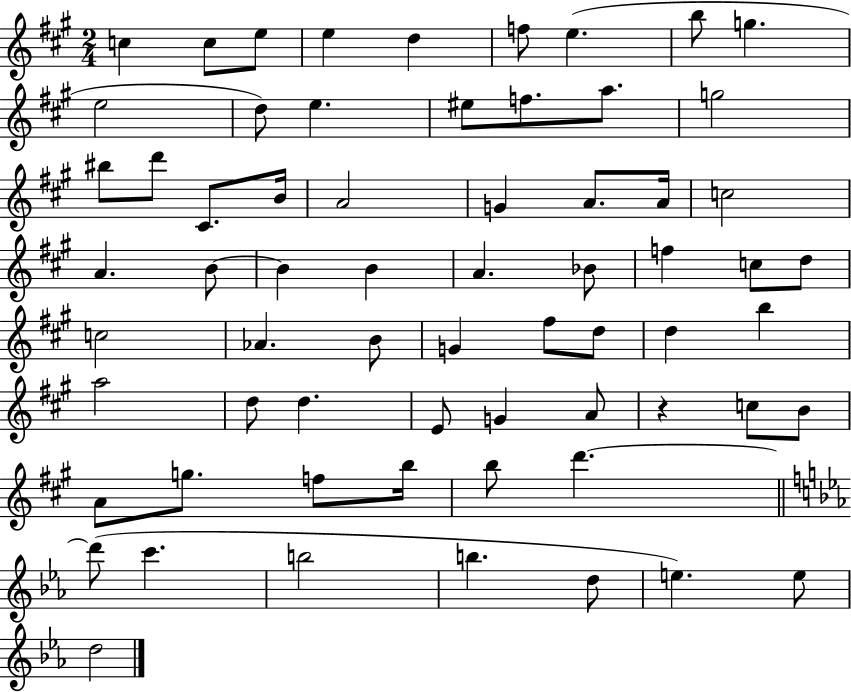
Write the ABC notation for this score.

X:1
T:
M:2/4
L:1/8
K:A
=c2 =c e | e2 d2 | =f (e3 | b =g3 |
e4 | d) e3 | ^e =f3/2 a3/2 | =g4 |
^b d' C3/2 =B/2 | A4 | =G2 A3/2 A/2 | =c4 |
A3 B- | B2 B2 | A3 _B | =f2 =c d |
=c4 | _A3 B | =G2 f d | d2 b2 |
a4 | d d3 | E =G2 A | z2 =c B |
A =g3/2 =f b/2 | b d'3- ||
K:Cm
(d' c'3 | =b4 | =b3 d | =e3) =e |
d4 |]